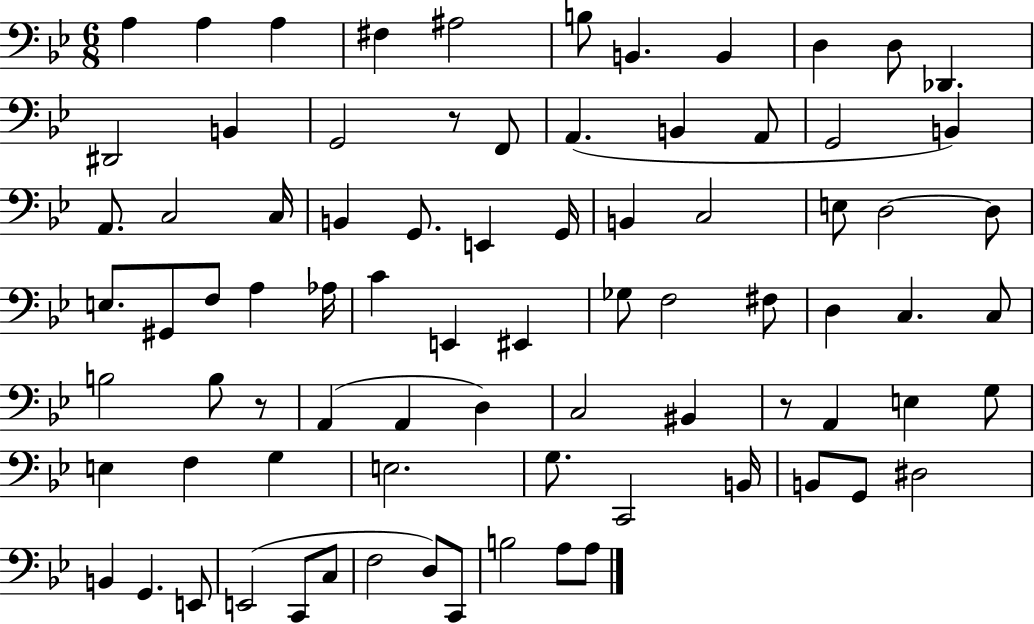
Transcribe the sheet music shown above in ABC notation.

X:1
T:
M:6/8
L:1/8
K:Bb clef=bass
A,2 A,2 A,2 | ^F,2 ^A,4 | =B, =B,,3 =B,,2 | D,2 D, _D,,3 |
^D,,4 =B,,2 | G,,4 z F,, | (A,,3 =B,,2 A,, | G,,4 =B,,2) |
A,,3/2 C,4 C,/2 | =B,,2 G,,3/2 =E,,2 G,,/2 | =B,,2 C,4 | =E, D,4- D, |
=E,3/2 ^G,, F, A,2 _A,/2 | C2 =E,,2 ^E,,2 | _G, F,4 ^F, | D,2 C,3 C, |
=B,4 =B, z | (A,,2 A,,2 D,2) | C,4 ^B,,2 | z A,,2 =E,2 G, |
=E,2 F,2 G,2 | =E,6 | G,3/2 C,,4 =B,,/2 | =B,, G,, ^D,4 |
=B,,2 G,,3 =E,, | (=E,,4 C,, C, | F,4 D,) C,, | =B,4 A, A, |]